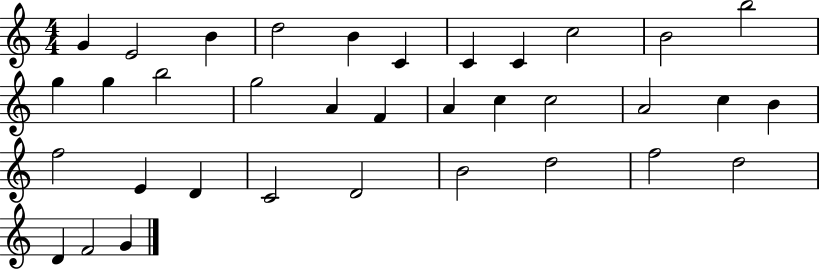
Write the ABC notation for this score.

X:1
T:
M:4/4
L:1/8
K:C
G2 E4 B2 | d4 B2 C2 | C2 C2 c4 | B4 b4 |
g2 g2 b4 | g4 A2 F2 | A2 c2 c4 | A4 c2 B2 |
f4 E2 D2 | C4 D4 | B4 d4 | f4 d4 |
D2 F4 G2 |]